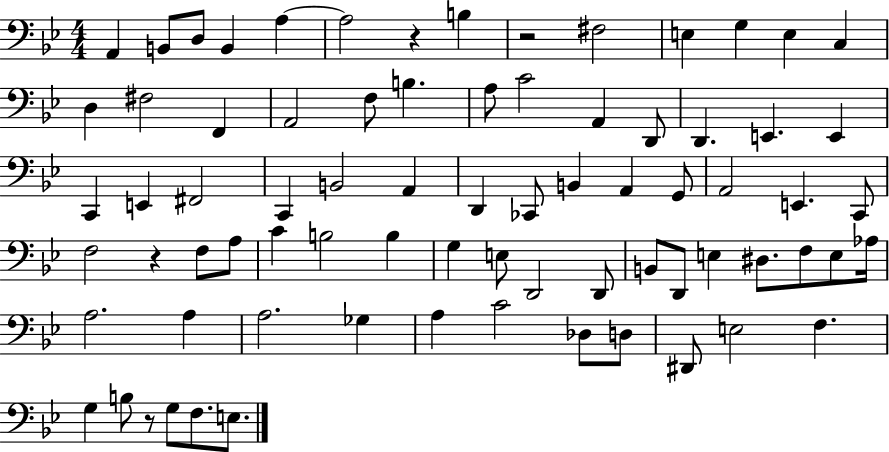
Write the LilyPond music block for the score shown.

{
  \clef bass
  \numericTimeSignature
  \time 4/4
  \key bes \major
  a,4 b,8 d8 b,4 a4~ | a2 r4 b4 | r2 fis2 | e4 g4 e4 c4 | \break d4 fis2 f,4 | a,2 f8 b4. | a8 c'2 a,4 d,8 | d,4. e,4. e,4 | \break c,4 e,4 fis,2 | c,4 b,2 a,4 | d,4 ces,8 b,4 a,4 g,8 | a,2 e,4. c,8 | \break f2 r4 f8 a8 | c'4 b2 b4 | g4 e8 d,2 d,8 | b,8 d,8 e4 dis8. f8 e8 aes16 | \break a2. a4 | a2. ges4 | a4 c'2 des8 d8 | dis,8 e2 f4. | \break g4 b8 r8 g8 f8. e8. | \bar "|."
}